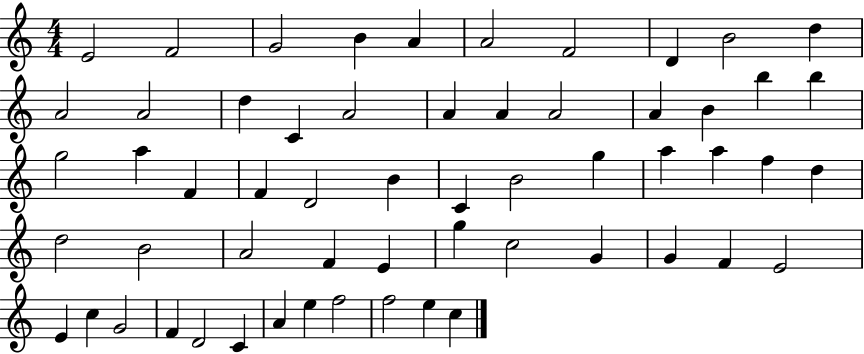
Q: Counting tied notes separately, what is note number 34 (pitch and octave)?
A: F5